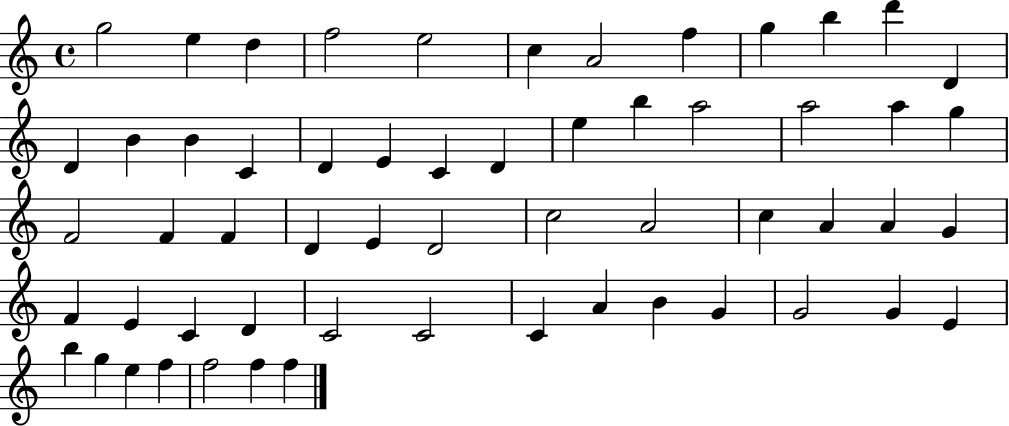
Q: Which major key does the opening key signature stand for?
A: C major